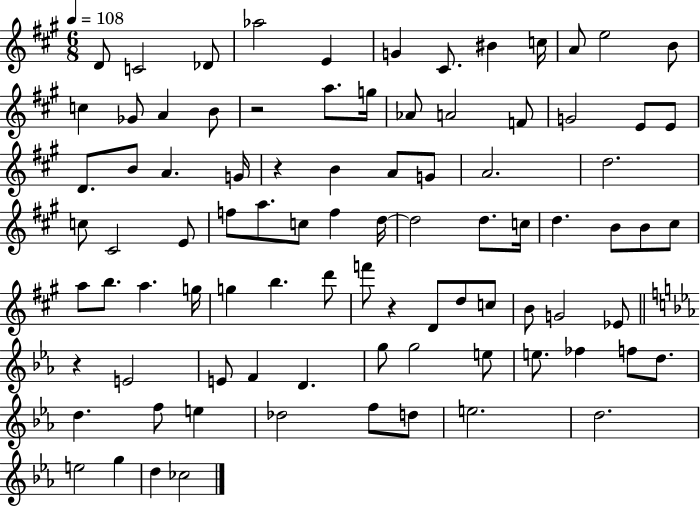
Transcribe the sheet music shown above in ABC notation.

X:1
T:
M:6/8
L:1/8
Q:1/4=108
K:A
D =C4 _D | _a4 E2 | =G2 C3/2 ^B2 =c/2 | A e4 B |
=c2 _G A2 B | z4 a3/2 =g/2 | _A =A4 =F | =G4 E E |
D3/2 B A3 =G/2 | z2 B2 A =G | A6 | d6 |
=c ^C4 E | =f a3/2 =c =f2 d/2- | d4 d3/2 =c/2 | d3 B B c |
a b3/2 a3 =g/2 | =g2 b3 d' | =f' z2 D d =c | B =G4 _E ||
K:Eb
z2 =E4 | =E F2 D3 | g g4 =e | =e3/2 _f2 =f d3/2 |
d3 f =e2 | _d4 f =d | =e6 | d6 |
=e4 g2 | d2 _c4 |]